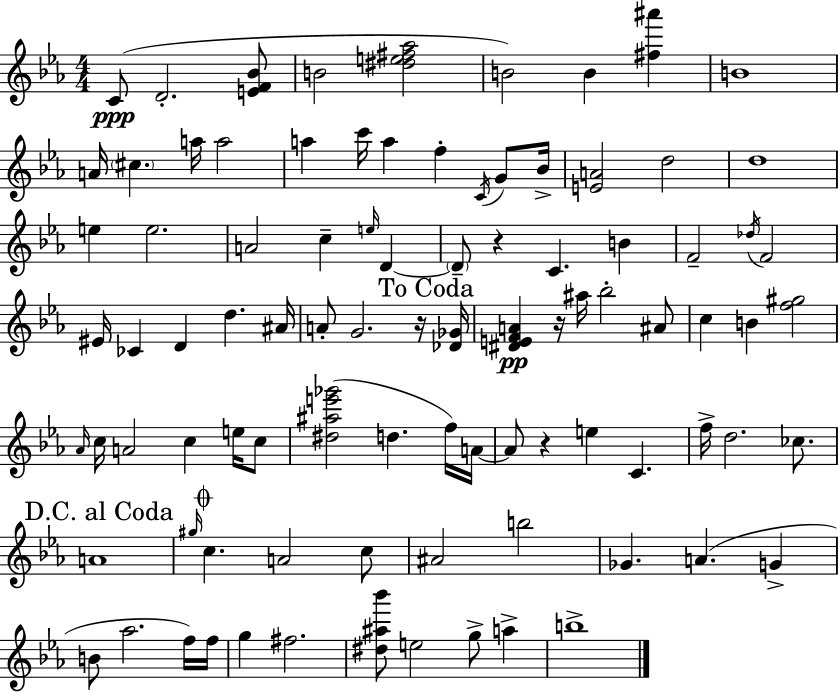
C4/e D4/h. [E4,F4,Bb4]/e B4/h [D#5,E5,F#5,Ab5]/h B4/h B4/q [F#5,A#6]/q B4/w A4/s C#5/q. A5/s A5/h A5/q C6/s A5/q F5/q {C4/s} G4/e Bb4/s [E4,A4]/h D5/h D5/w E5/q E5/h. A4/h C5/q {E5/s} D4/q D4/e R/q C4/q. B4/q F4/h {Db5/s} F4/h E#4/s Cb4/q D4/q D5/q. A#4/s A4/e G4/h. R/s [Db4,Gb4]/s [D#4,E4,F4,A4]/q R/s A#5/s Bb5/h A#4/e C5/q B4/q [F5,G#5]/h {Ab4/s} C5/s A4/h C5/q E5/s C5/e [D#5,A#5,E6,Gb6]/h D5/q. F5/s A4/s A4/e R/q E5/q C4/q. F5/s D5/h. Cb5/e. A4/w {G#5/s} C5/q. A4/h C5/e A#4/h B5/h Gb4/q. A4/q. G4/q B4/e Ab5/h. F5/s F5/s G5/q F#5/h. [D#5,A#5,Bb6]/e E5/h G5/e A5/q B5/w